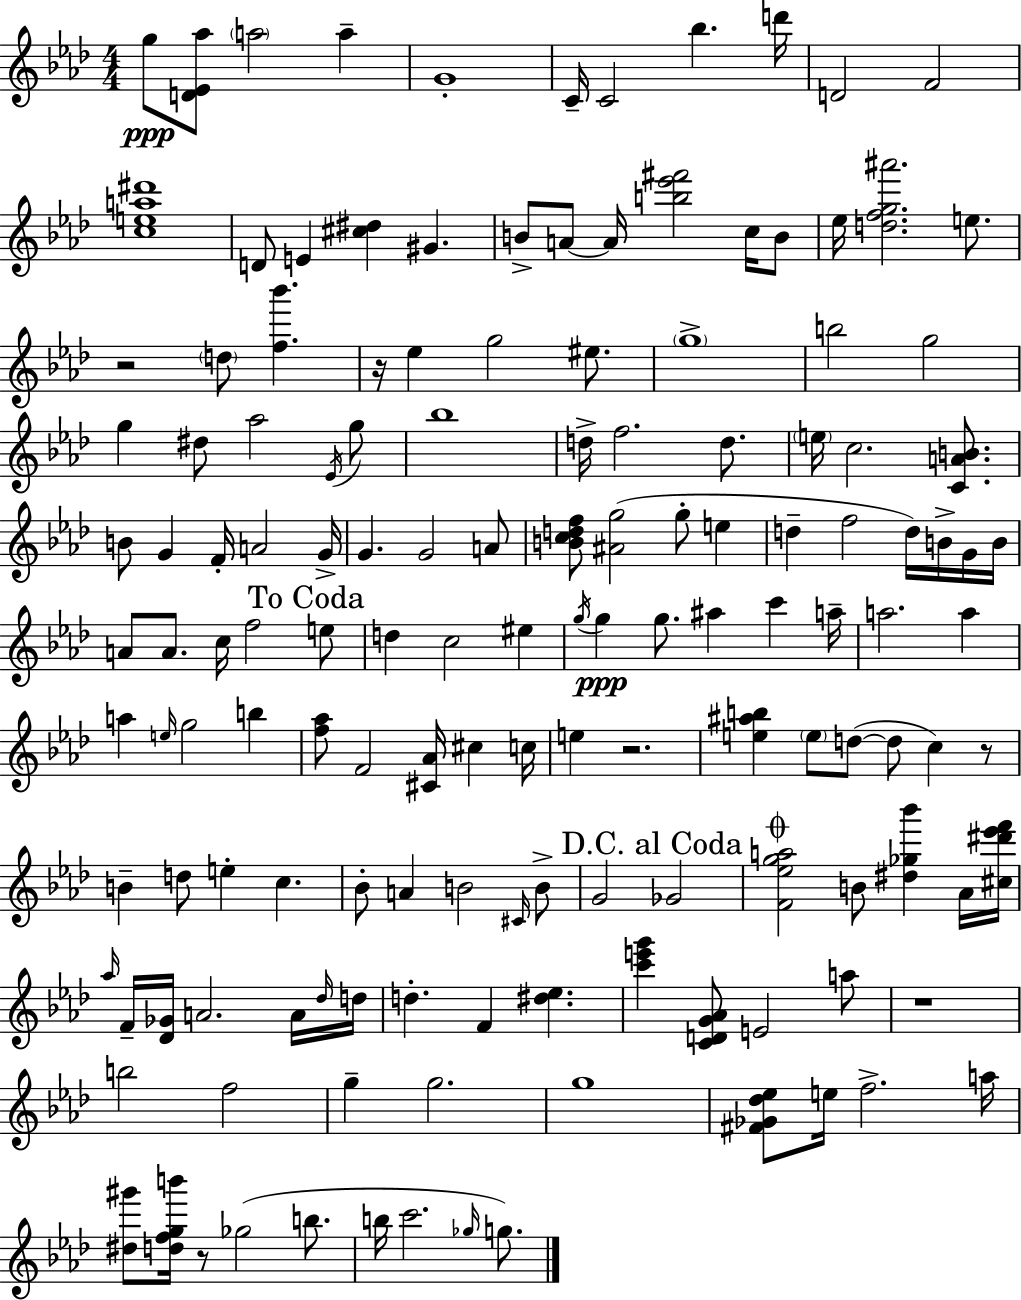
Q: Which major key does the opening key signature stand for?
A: Ab major